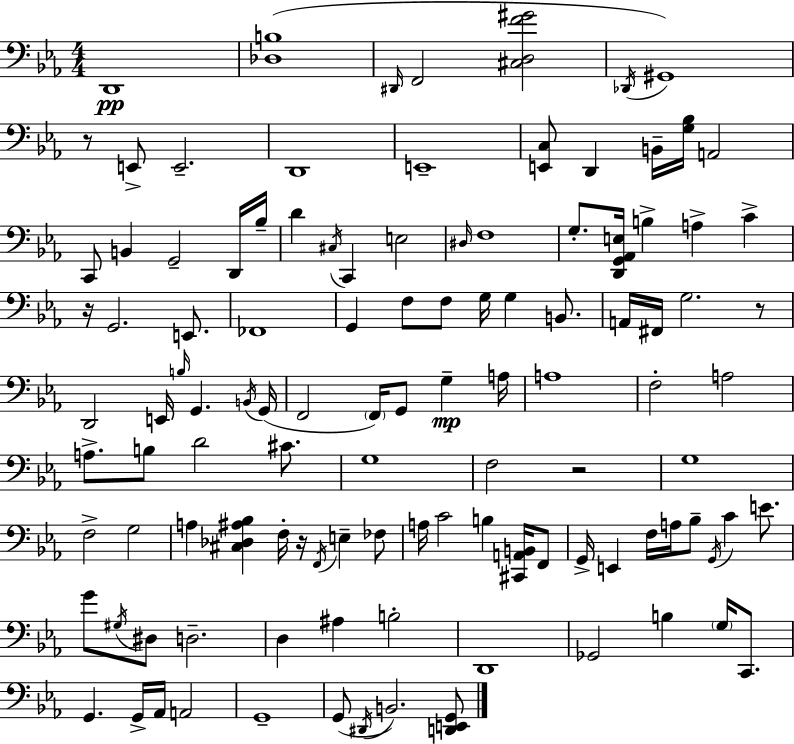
D2/w [Db3,B3]/w {D#2/s} F2/h [C#3,D3,F4,G#4]/h {Db2/s} G#2/w R/e E2/e E2/h. D2/w E2/w [E2,C3]/e D2/q B2/s [G3,Bb3]/s A2/h C2/e B2/q G2/h D2/s Bb3/s D4/q {C#3/s} C2/q E3/h {D#3/s} F3/w G3/e. [D2,G2,Ab2,E3]/s B3/q A3/q C4/q R/s G2/h. E2/e. Fb2/w G2/q F3/e F3/e G3/s G3/q B2/e. A2/s F#2/s G3/h. R/e D2/h E2/s {B3/s} G2/q. {B2/s} G2/s F2/h F2/s G2/e G3/q A3/s A3/w F3/h A3/h A3/e. B3/e D4/h C#4/e. G3/w F3/h R/h G3/w F3/h G3/h A3/q [C#3,Db3,A#3,Bb3]/q F3/s R/s {F2/s} E3/q Fb3/e A3/s C4/h B3/q [C#2,A2,B2]/s F2/e G2/s E2/q F3/s A3/s Bb3/e {G2/s} C4/q E4/e. G4/e {G#3/s} D#3/e D3/h. D3/q A#3/q B3/h D2/w Gb2/h B3/q G3/s C2/e. G2/q. G2/s Ab2/s A2/h G2/w G2/e {D#2/s} B2/h. [D2,E2,G2]/e